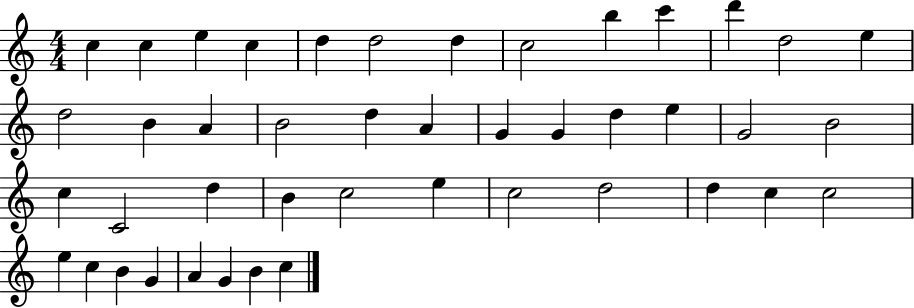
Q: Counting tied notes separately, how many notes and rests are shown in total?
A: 44